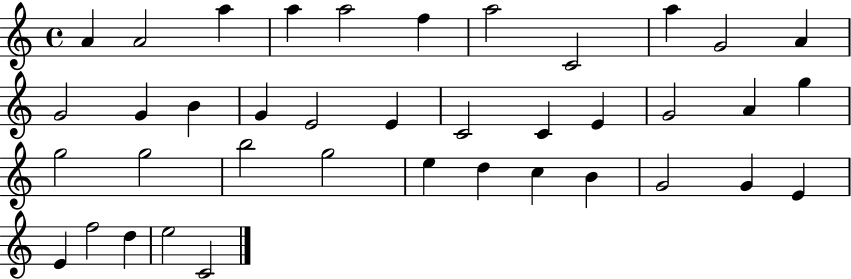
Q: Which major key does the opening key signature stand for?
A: C major